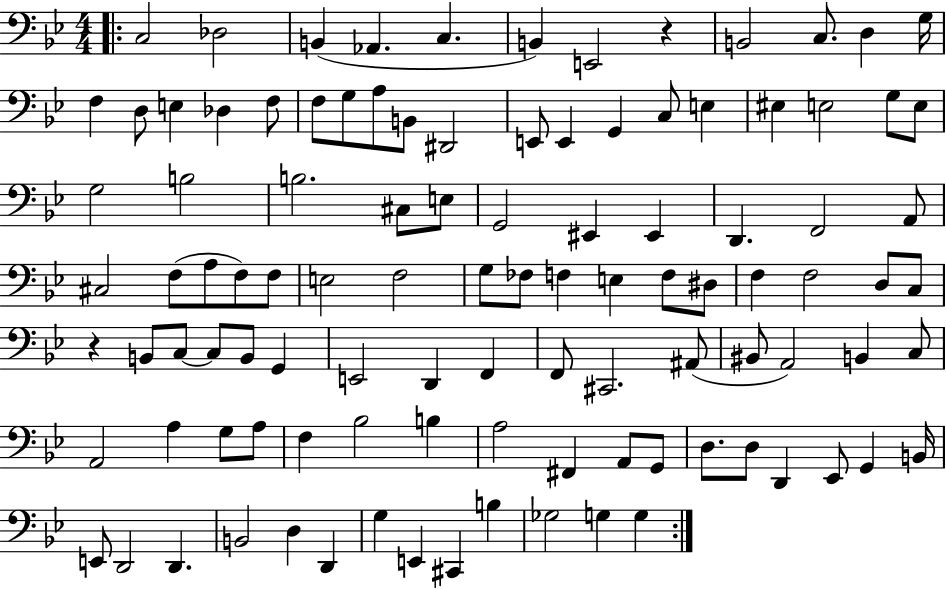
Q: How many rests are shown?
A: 2